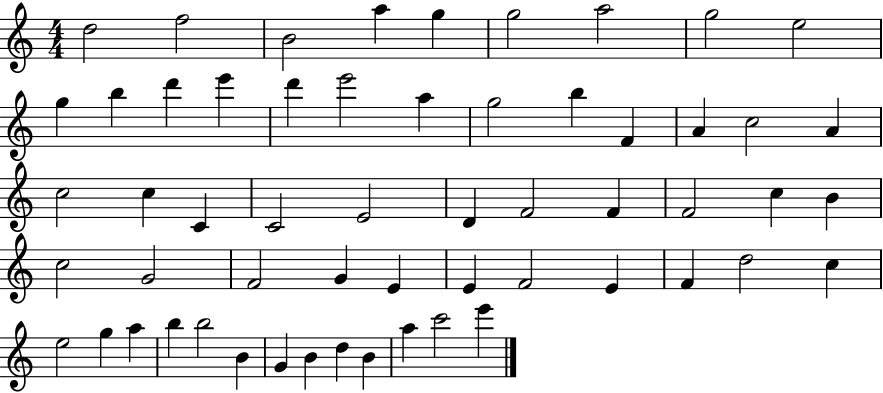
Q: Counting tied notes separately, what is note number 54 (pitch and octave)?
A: B4